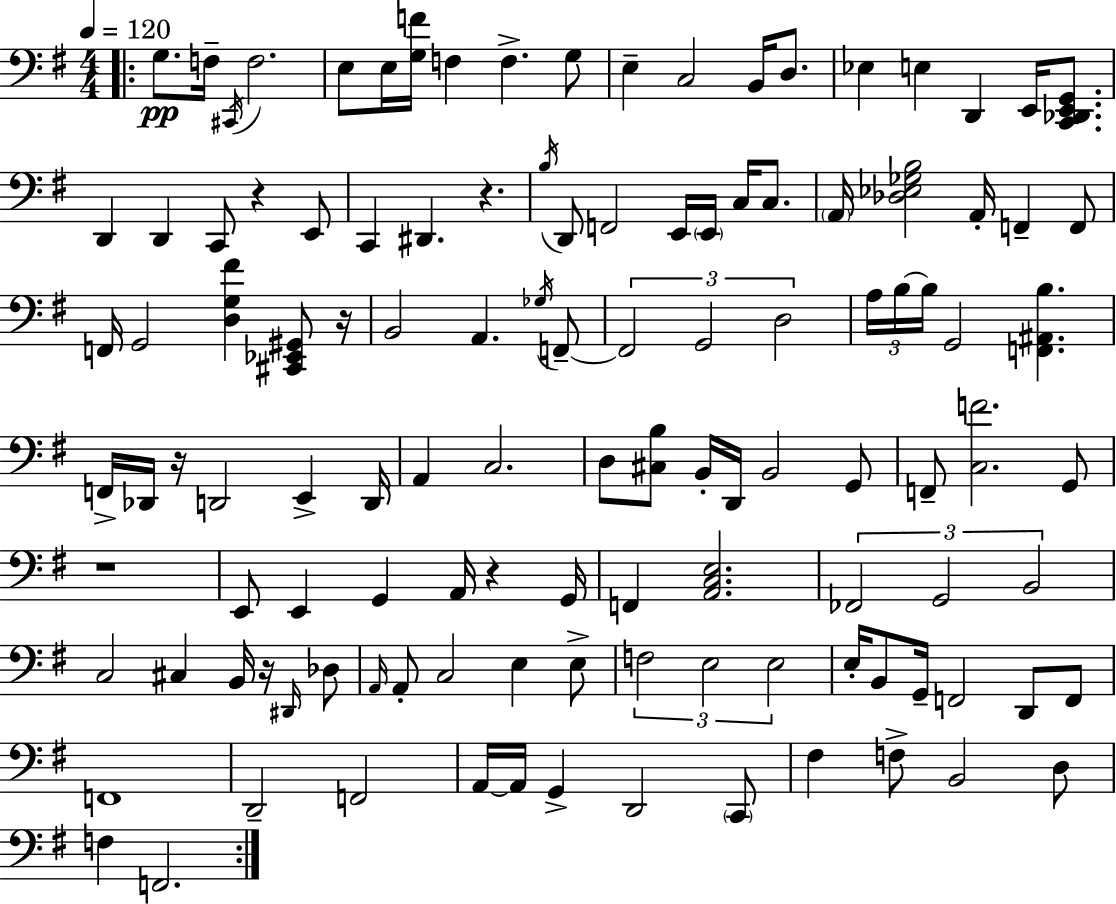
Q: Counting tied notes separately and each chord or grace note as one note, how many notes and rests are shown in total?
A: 119